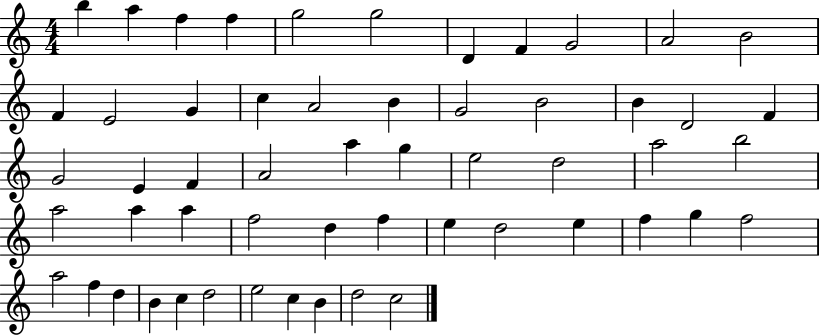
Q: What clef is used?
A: treble